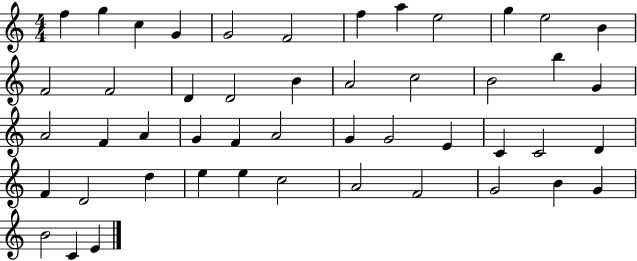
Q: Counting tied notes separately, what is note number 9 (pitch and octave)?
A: E5